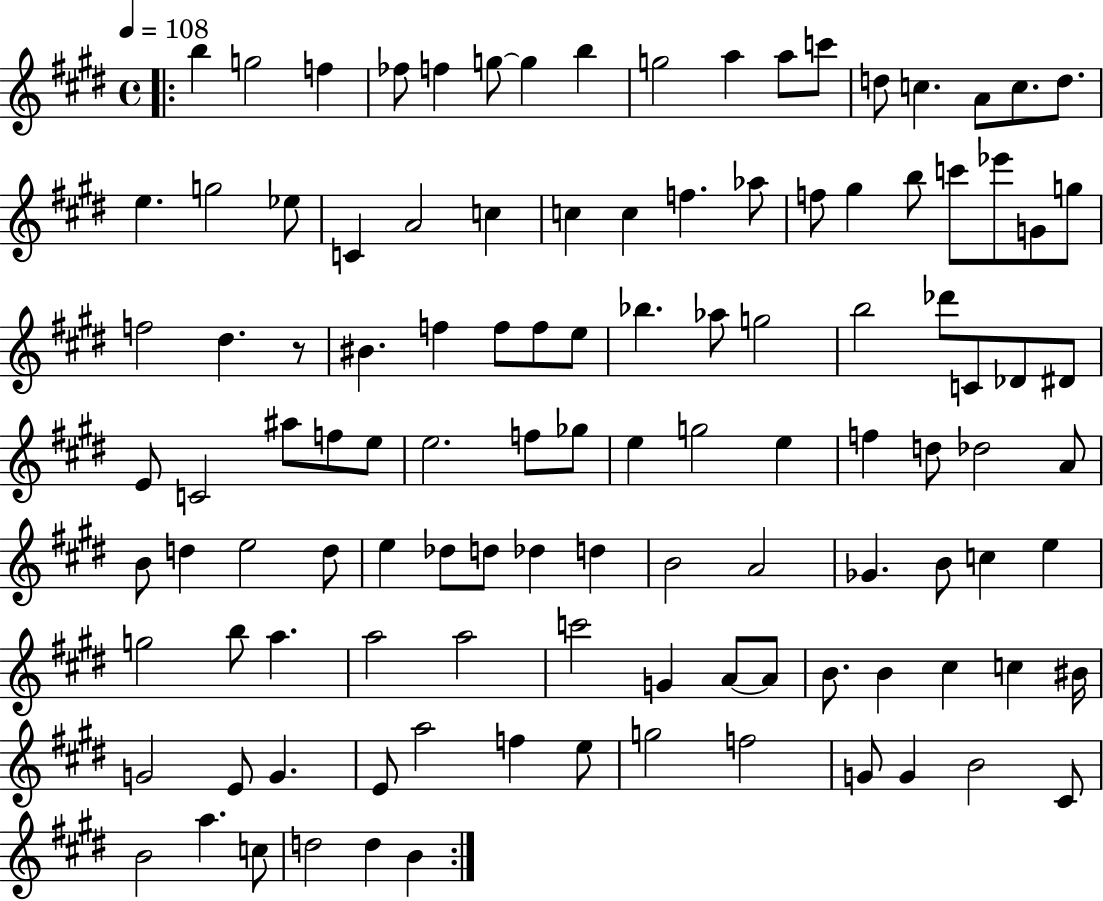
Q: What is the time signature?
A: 4/4